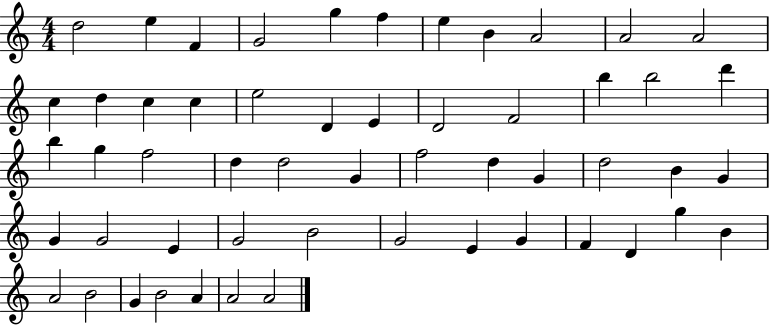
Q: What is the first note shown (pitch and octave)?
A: D5